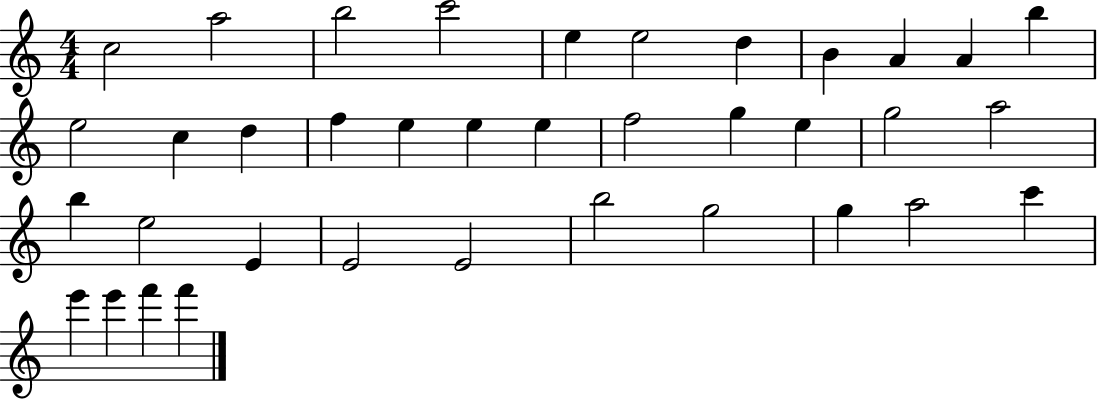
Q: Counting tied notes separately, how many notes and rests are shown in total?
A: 37